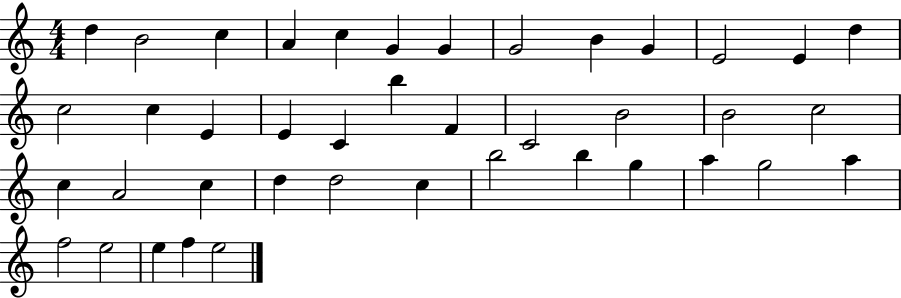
D5/q B4/h C5/q A4/q C5/q G4/q G4/q G4/h B4/q G4/q E4/h E4/q D5/q C5/h C5/q E4/q E4/q C4/q B5/q F4/q C4/h B4/h B4/h C5/h C5/q A4/h C5/q D5/q D5/h C5/q B5/h B5/q G5/q A5/q G5/h A5/q F5/h E5/h E5/q F5/q E5/h